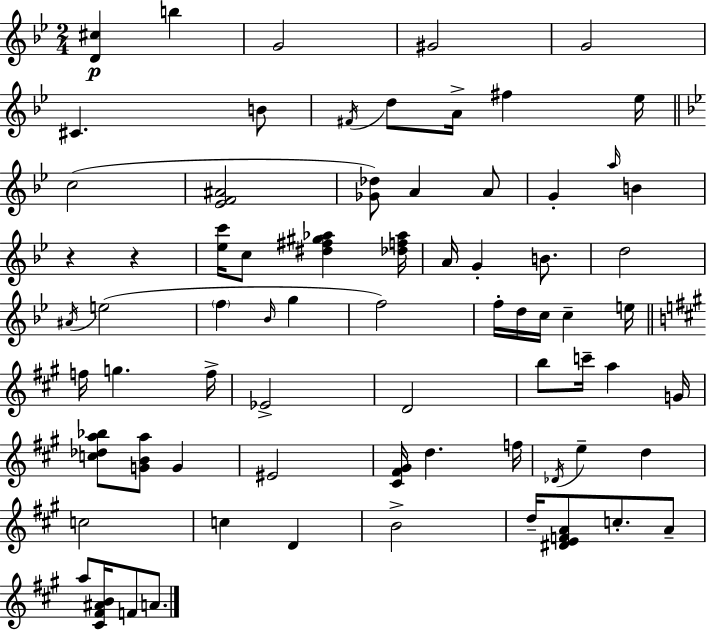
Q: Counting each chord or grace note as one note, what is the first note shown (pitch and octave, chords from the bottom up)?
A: [D4,C#5]